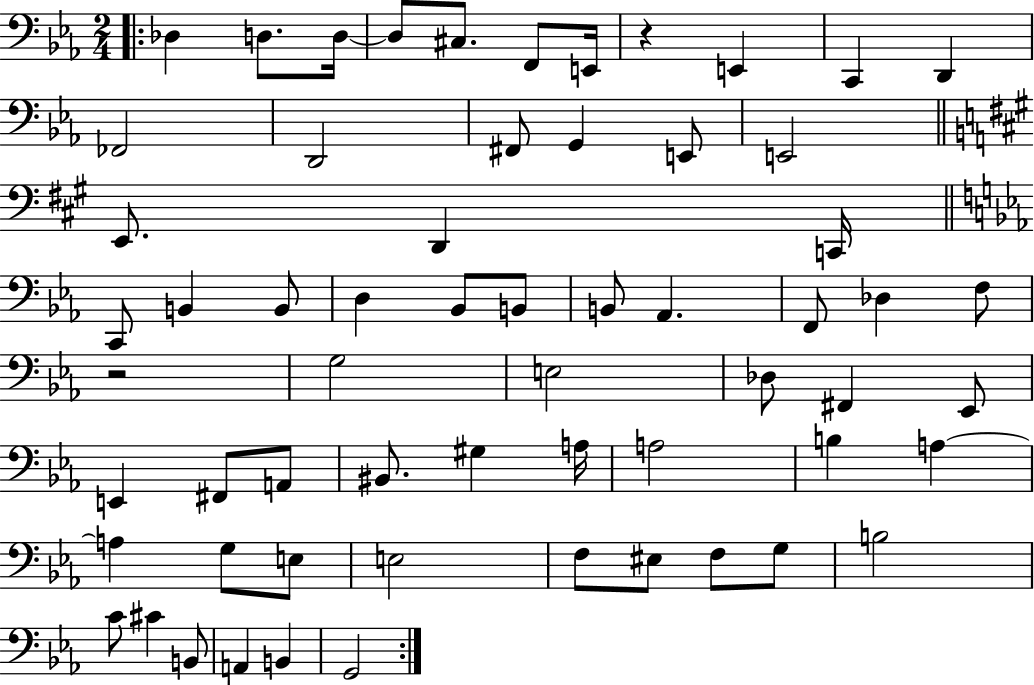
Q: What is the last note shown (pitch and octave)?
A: G2